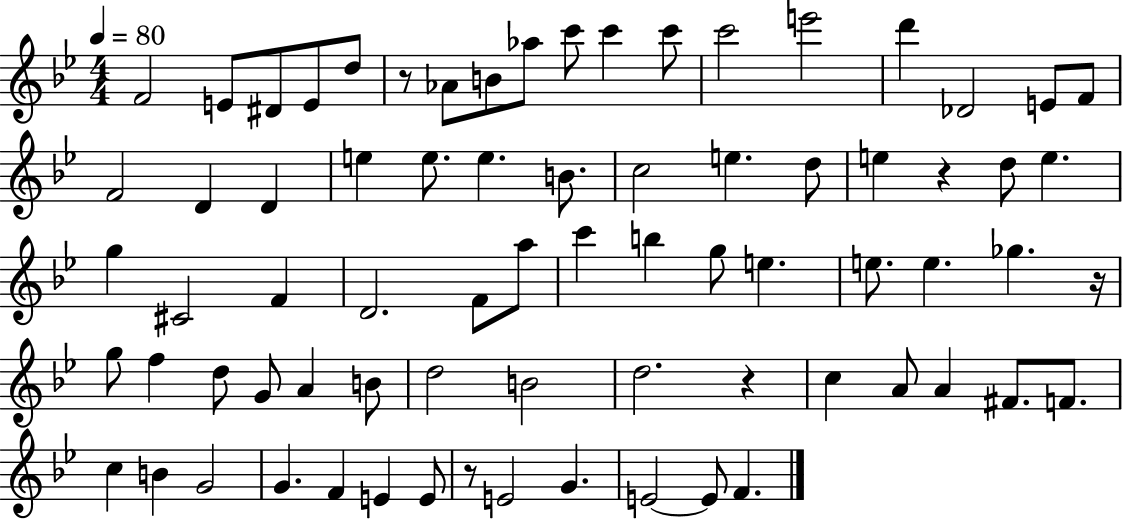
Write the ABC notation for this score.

X:1
T:
M:4/4
L:1/8
Q:1/4=80
K:Bb
F4 =E ^D =E =d | z _A =B _a c' c'2 c' | c'4 =e'4 | d'2 _D4 =E F |
F4 D2 D2 | =e2 =e3/2 =e3 =B3/2 | c4 =e3 d | =e2 z2 d =e3 |
g2 ^C4 F2 | D6 F a | c'2 =b2 g =e3 | =e3/2 =e3 _g3 z/2 |
g f2 d G A2 =B | d4 =B4 | d6 z2 | c2 A A2 ^F3/2 =F3/2 |
c2 =B2 G4 | G3 F2 =E2 =E | z =E4 G3 | =E4- =E F3 |]